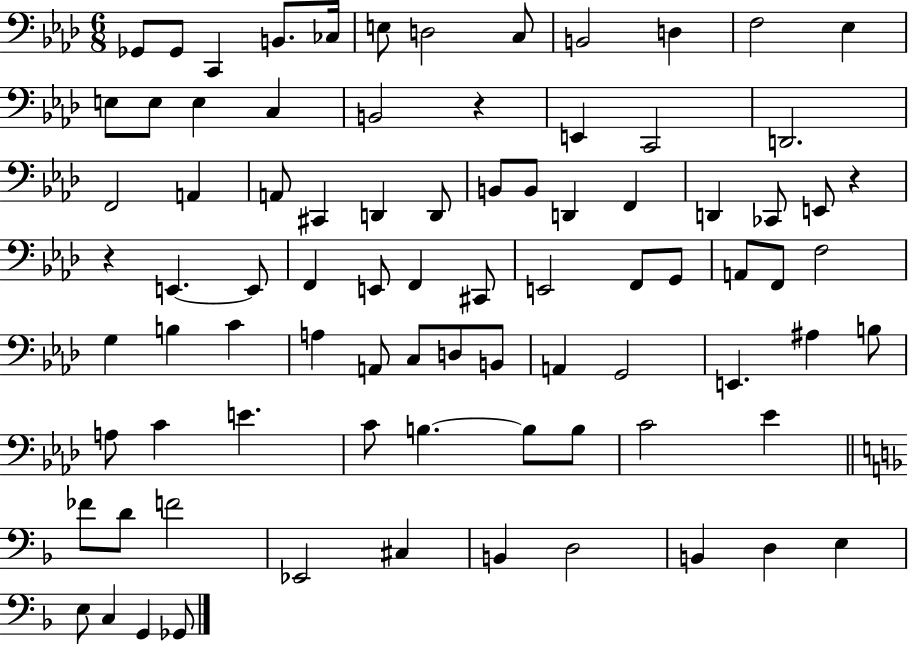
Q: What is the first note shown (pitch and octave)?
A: Gb2